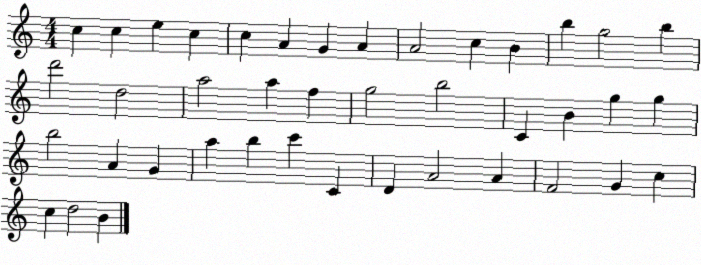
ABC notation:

X:1
T:
M:4/4
L:1/8
K:C
c2 c2 e2 c2 | c2 A2 G2 A2 | A4 c2 B2 | b2 g4 b2 |
d'4 d4 | a4 a2 f2 | g4 b4 | C2 B2 g2 g2 |
b4 A2 G2 | a2 b2 c'2 C2 | D2 A4 A2 | F4 G2 c2 |
c2 d4 B2 |]